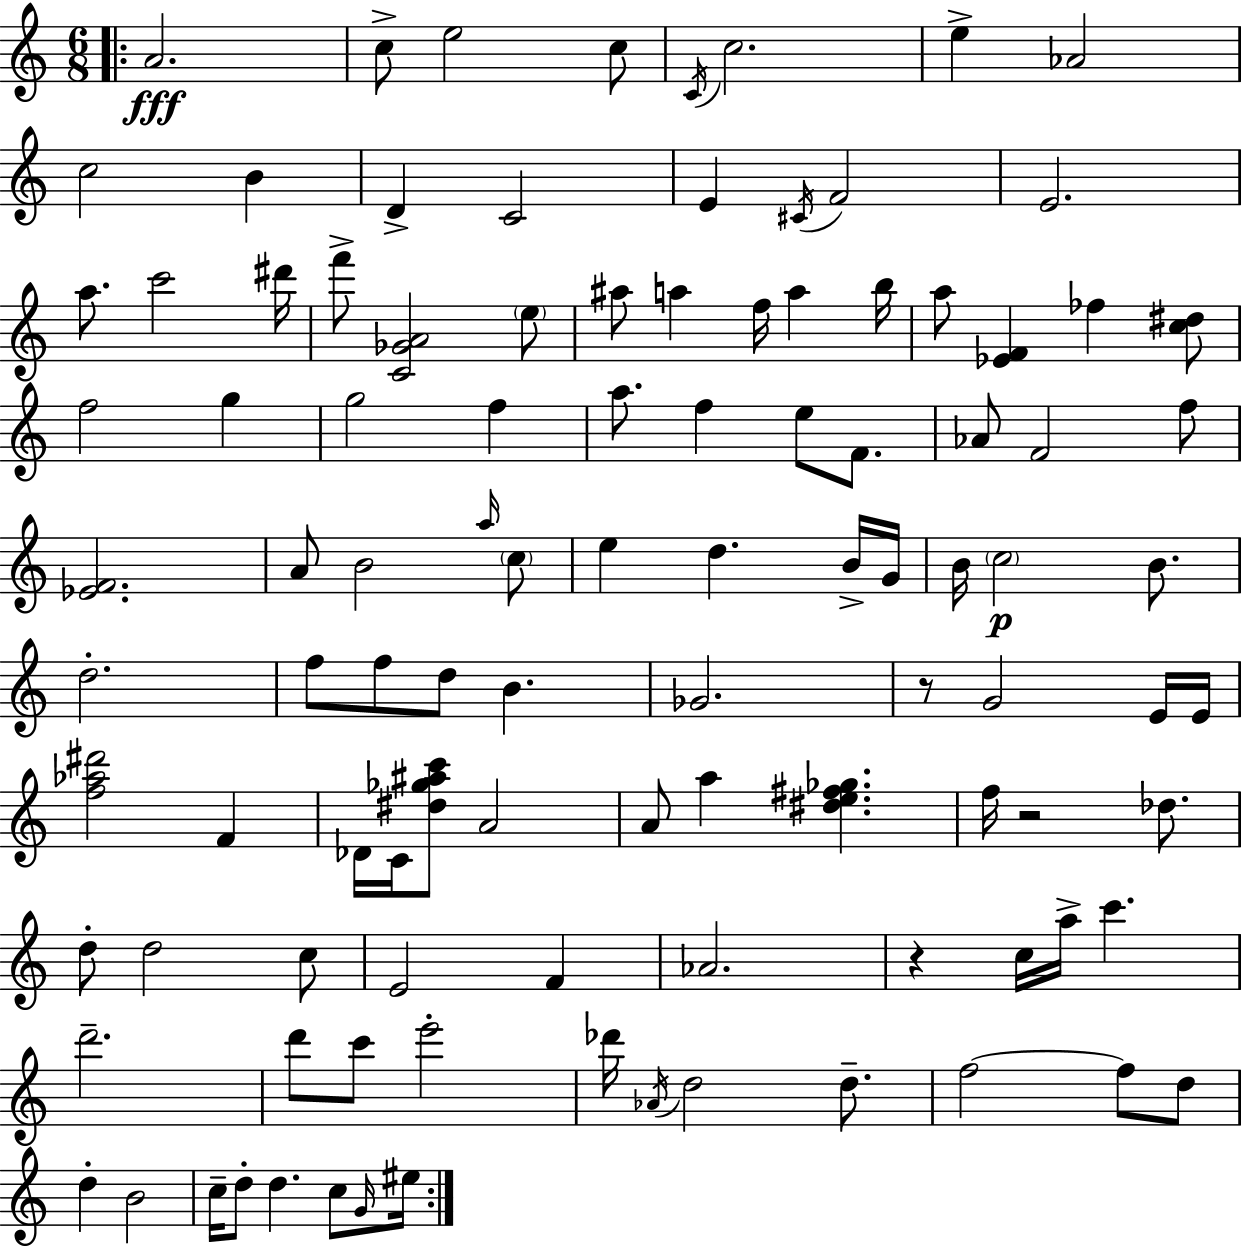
{
  \clef treble
  \numericTimeSignature
  \time 6/8
  \key c \major
  \repeat volta 2 { \bar ".|:" a'2.\fff | c''8-> e''2 c''8 | \acciaccatura { c'16 } c''2. | e''4-> aes'2 | \break c''2 b'4 | d'4-> c'2 | e'4 \acciaccatura { cis'16 } f'2 | e'2. | \break a''8. c'''2 dis'''16 | f'''8-> <c' ges' a'>2 \parenthesize e''8 | ais''8 a''4 f''16 a''4 b''16 | a''8 <ees' f'>4 fes''4 <c'' dis''>8 | \break f''2 g''4 | g''2 f''4 | a''8. f''4 e''8 f'8. | aes'8 f'2 f''8 | \break <ees' f'>2. | a'8 b'2 \grace { a''16 } \parenthesize c''8 | e''4 d''4. b'16-> g'16 | b'16 \parenthesize c''2\p b'8. | \break d''2.-. | f''8 f''8 d''8 b'4. | ges'2. | r8 g'2 e'16 e'16 | \break <f'' aes'' dis'''>2 f'4 | des'16 c'16 <dis'' ges'' ais'' c'''>8 a'2 | a'8 a''4 <dis'' e'' fis'' ges''>4. | f''16 r2 des''8. | \break d''8-. d''2 c''8 | e'2 f'4 | aes'2. | r4 c''16 a''16-> c'''4. | \break d'''2.-- | d'''8 c'''8 e'''2-. | des'''16 \acciaccatura { aes'16 } d''2 d''8.-- | f''2~ f''8 d''8 | \break d''4-. b'2 | c''16-- d''8-. d''4. c''8 \grace { g'16 } eis''16 | }
}